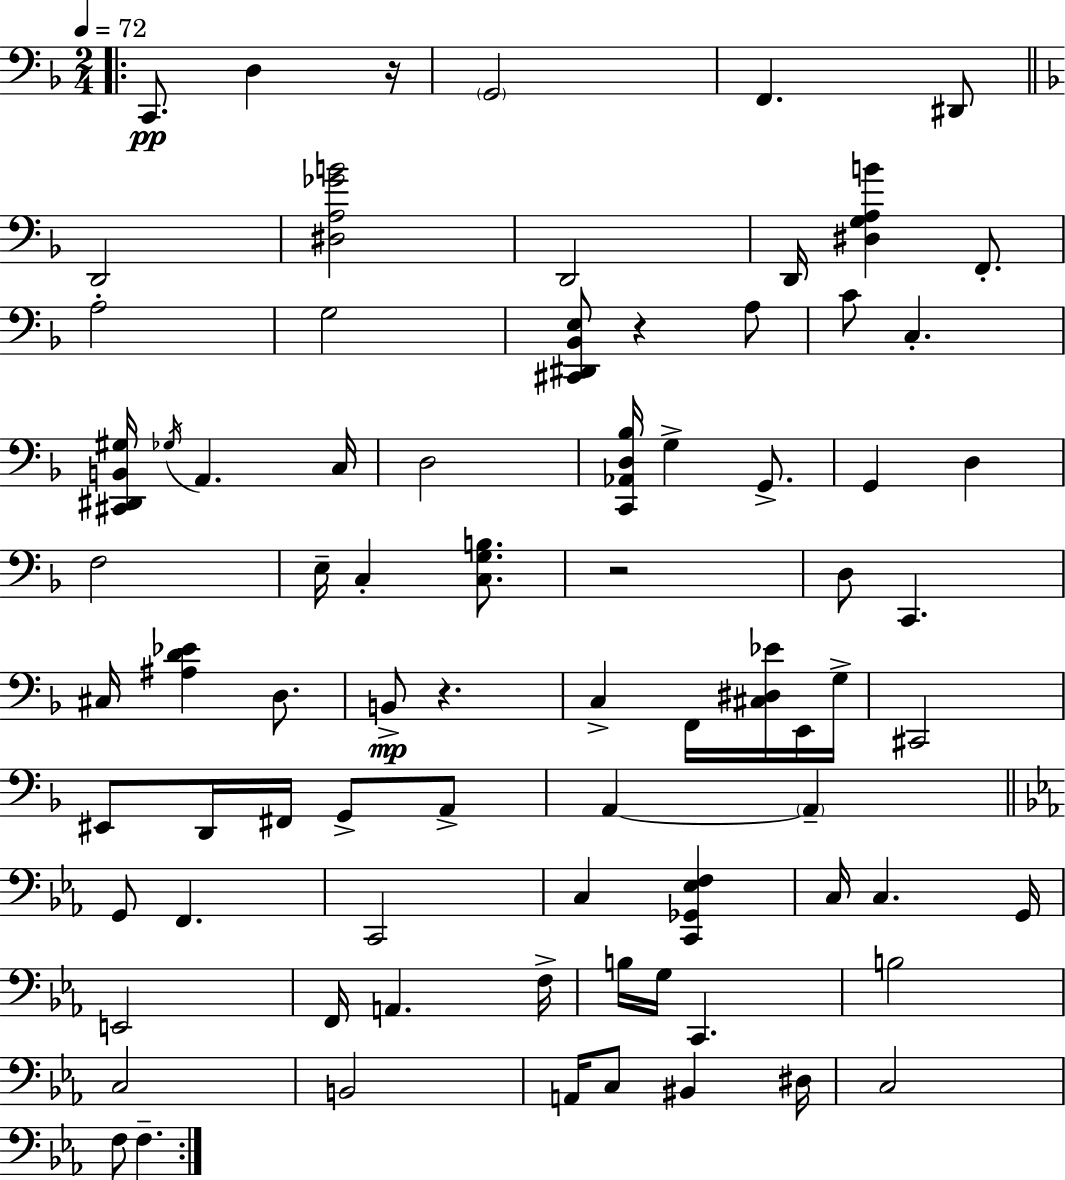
C2/e. D3/q R/s G2/h F2/q. D#2/e D2/h [D#3,A3,Gb4,B4]/h D2/h D2/s [D#3,G3,A3,B4]/q F2/e. A3/h G3/h [C#2,D#2,Bb2,E3]/e R/q A3/e C4/e C3/q. [C#2,D#2,B2,G#3]/s {Gb3/s} A2/q. C3/s D3/h [C2,Ab2,D3,Bb3]/s G3/q G2/e. G2/q D3/q F3/h E3/s C3/q [C3,G3,B3]/e. R/h D3/e C2/q. C#3/s [A#3,D4,Eb4]/q D3/e. B2/e R/q. C3/q F2/s [C#3,D#3,Eb4]/s E2/s G3/s C#2/h E#2/e D2/s F#2/s G2/e A2/e A2/q A2/q G2/e F2/q. C2/h C3/q [C2,Gb2,Eb3,F3]/q C3/s C3/q. G2/s E2/h F2/s A2/q. F3/s B3/s G3/s C2/q. B3/h C3/h B2/h A2/s C3/e B#2/q D#3/s C3/h F3/e F3/q.